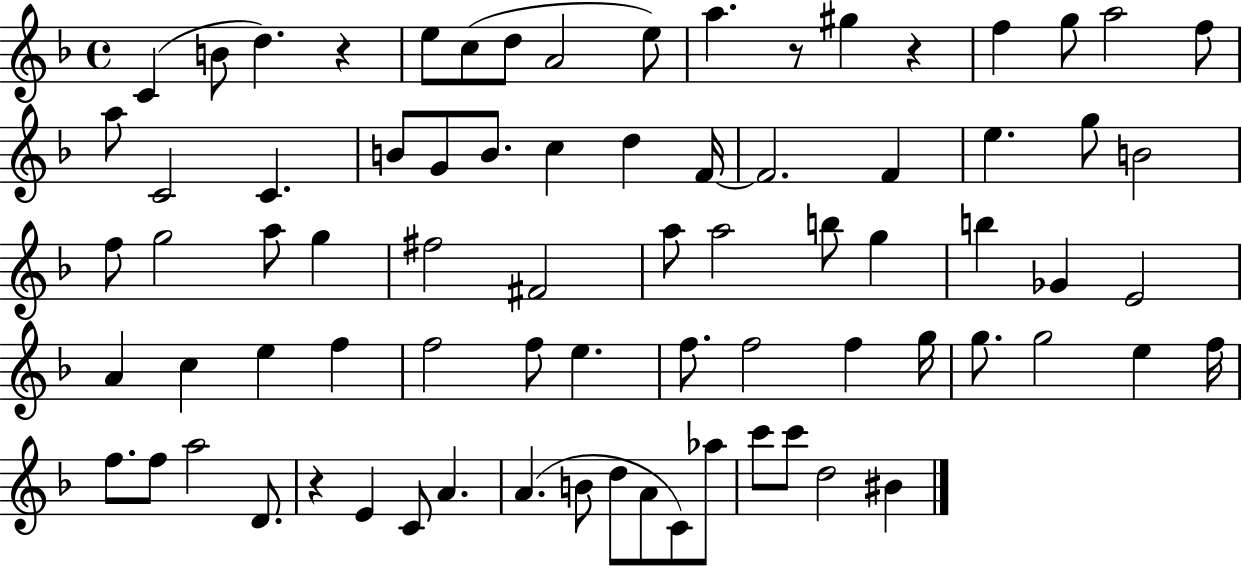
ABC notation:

X:1
T:
M:C
L:1/8
K:F
(C2 =B d3) z2 | e (c d A4 e) | a3 z ^g2 z2 | f2 g a4 f |
a C4 C3 | =B G =B3/2 c2 d2 F/2- | F6 F2 | e3 g =B4 |
f g4 a g2 | ^f4 ^F4 | a a4 =b g2 | =b2 _G2 E4 |
A2 c2 e2 f2 | f4 f e3 | f3/2 f4 f2 g/2 | g3/2 g4 e2 f/2 |
f3/2 f a4 D3/2 | z2 E2 C A3 | (A3 =B d A C) _a | c' c' d4 ^B2 |]